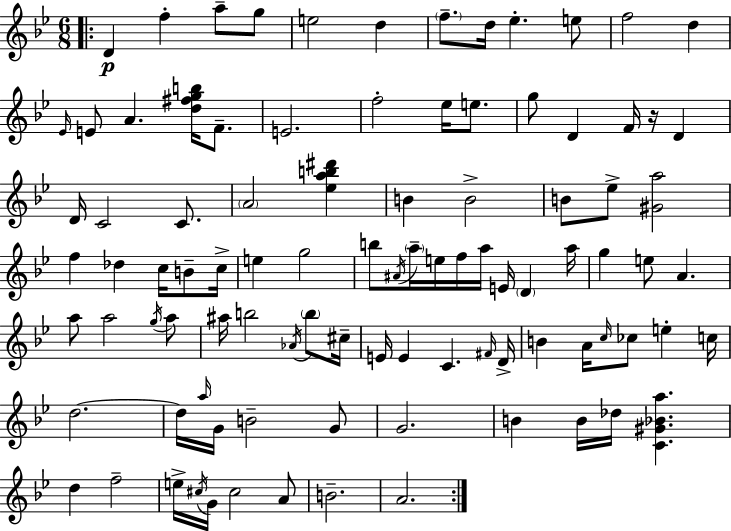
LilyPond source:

{
  \clef treble
  \numericTimeSignature
  \time 6/8
  \key bes \major
  \repeat volta 2 { \bar ".|:" d'4\p f''4-. a''8-- g''8 | e''2 d''4 | \parenthesize f''8.-- d''16 ees''4.-. e''8 | f''2 d''4 | \break \grace { ees'16 } e'8 a'4. <d'' fis'' g'' b''>16 f'8.-- | e'2. | f''2-. ees''16 e''8. | g''8 d'4 f'16 r16 d'4 | \break d'16 c'2 c'8. | \parenthesize a'2 <ees'' a'' b'' dis'''>4 | b'4 b'2-> | b'8 ees''8-> <gis' a''>2 | \break f''4 des''4 c''16 b'8-- c''16-> | e''4 g''2 | b''8 \acciaccatura { ais'16 } \parenthesize a''16-- e''16 f''16 a''16 e'16 \parenthesize d'4 a''16 | g''4 e''8 a'4. | \break a''8 a''2 \acciaccatura { g''16 } a''8 | ais''16 b''2 \acciaccatura { aes'16 } \parenthesize b''8 cis''16-- | e'16 e'4 c'4. \grace { fis'16 } d'16-> | b'4 a'16 \grace { c''16 } ces''8 e''4-. c''16 | \break d''2.~ | d''16 \grace { a''16 } g'16 b'2-- g'8 | g'2. | b'4 b'16 des''16 <c' gis' bes' a''>4. | \break d''4 f''2-- | e''16-> \acciaccatura { cis''16 } g'16 cis''2 a'8 | b'2.-- | a'2. | \break }
}